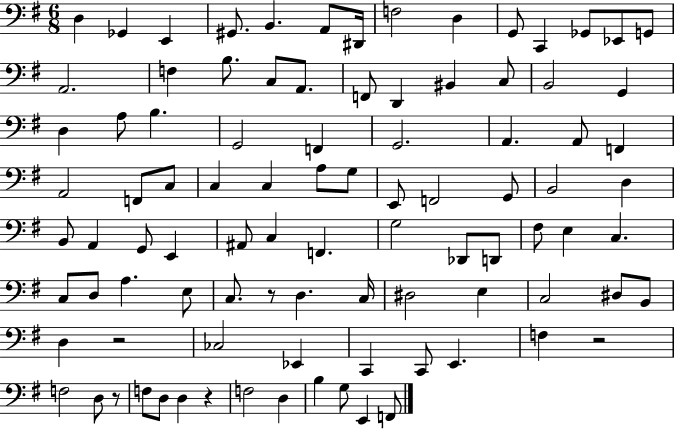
{
  \clef bass
  \numericTimeSignature
  \time 6/8
  \key g \major
  d4 ges,4 e,4 | gis,8. b,4. a,8 dis,16 | f2 d4 | g,8 c,4 ges,8 ees,8 g,8 | \break a,2. | f4 b8. c8 a,8. | f,8 d,4 bis,4 c8 | b,2 g,4 | \break d4 a8 b4. | g,2 f,4 | g,2. | a,4. a,8 f,4 | \break a,2 f,8 c8 | c4 c4 a8 g8 | e,8 f,2 g,8 | b,2 d4 | \break b,8 a,4 g,8 e,4 | ais,8 c4 f,4. | g2 des,8 d,8 | fis8 e4 c4. | \break c8 d8 a4. e8 | c8. r8 d4. c16 | dis2 e4 | c2 dis8 b,8 | \break d4 r2 | ces2 ees,4 | c,4 c,8 e,4. | f4 r2 | \break f2 d8 r8 | f8 d8 d4 r4 | f2 d4 | b4 g8 e,4 f,8 | \break \bar "|."
}